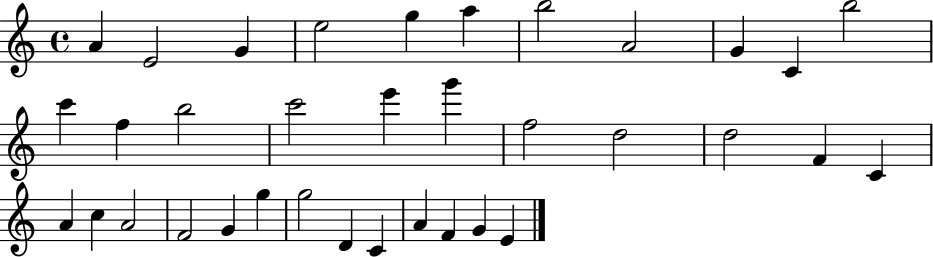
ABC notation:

X:1
T:
M:C
L:1/8
K:C
A2 E4 G2 | e4 g2 a2 | b4 A4 | G2 C2 b4 |
c'2 f2 b4 | c'4 e'2 g'2 | f4 d4 | d4 F2 C2 |
A2 c2 A4 | F4 G2 g2 | g4 D2 C2 | A2 F2 G2 E2 |]